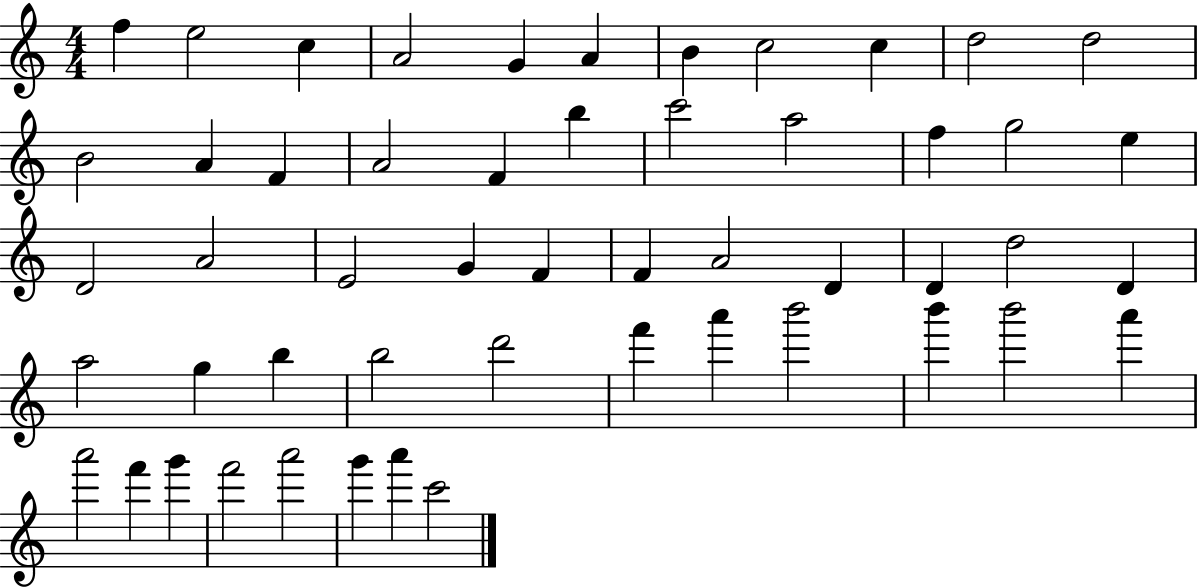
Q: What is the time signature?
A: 4/4